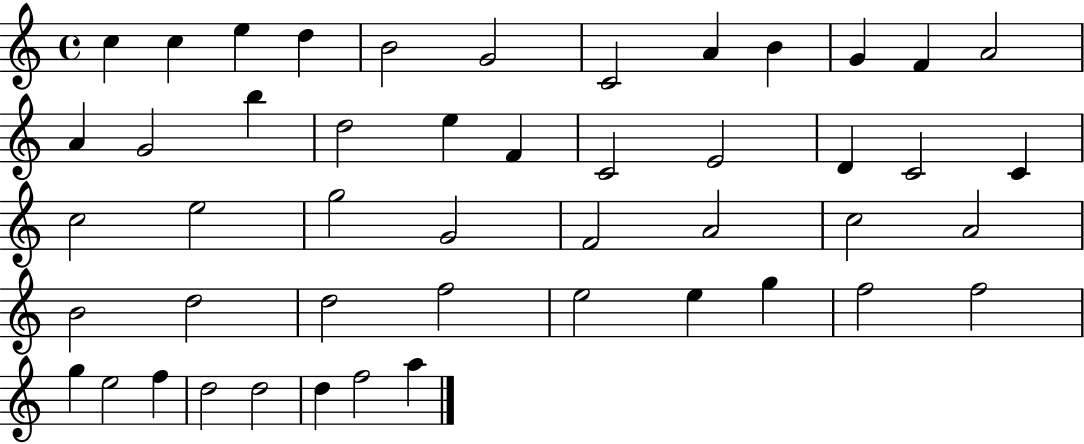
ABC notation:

X:1
T:
M:C
L:1/8
K:C
c2 c2 e2 d2 | B4 G4 | C4 A2 B2 | G2 F2 A4 |
A2 G4 b2 | d4 e2 F2 | C4 E4 | D2 C4 C2 |
c4 e4 | g4 G4 | F4 A4 | c4 A4 |
B4 d4 | d4 f4 | e4 e2 g2 | f4 f4 |
g2 e4 f2 | d4 d4 | d2 f4 a2 |]